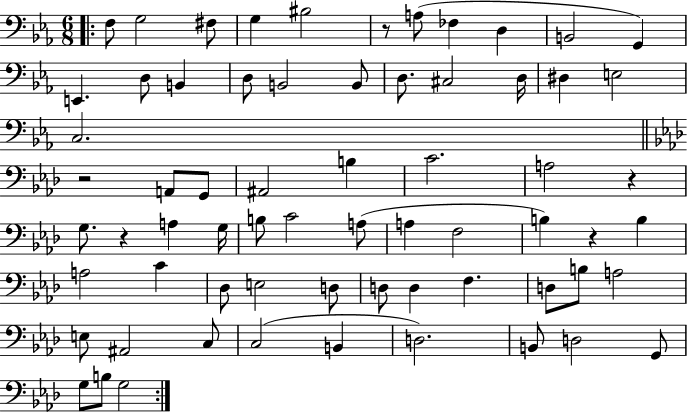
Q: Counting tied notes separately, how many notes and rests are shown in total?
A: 66